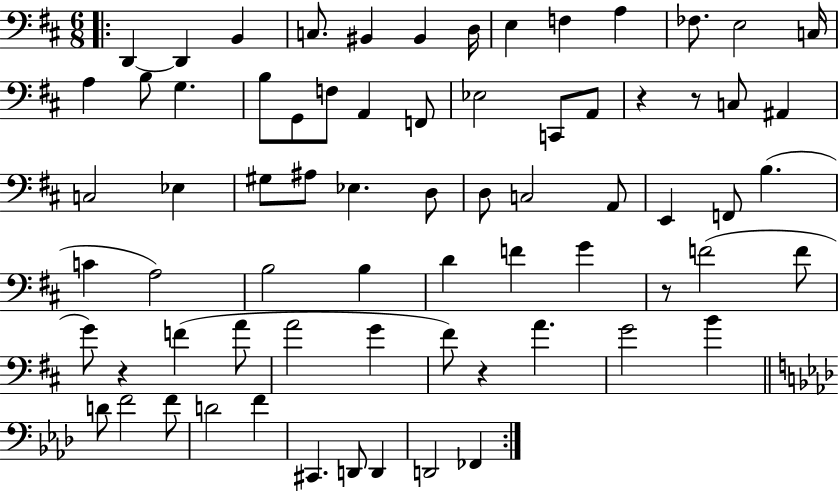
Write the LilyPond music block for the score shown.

{
  \clef bass
  \numericTimeSignature
  \time 6/8
  \key d \major
  \repeat volta 2 { \bar ".|:" d,4~ d,4 b,4 | c8. bis,4 bis,4 d16 | e4 f4 a4 | fes8. e2 c16 | \break a4 b8 g4. | b8 g,8 f8 a,4 f,8 | ees2 c,8 a,8 | r4 r8 c8 ais,4 | \break c2 ees4 | gis8 ais8 ees4. d8 | d8 c2 a,8 | e,4 f,8 b4.( | \break c'4 a2) | b2 b4 | d'4 f'4 g'4 | r8 f'2( f'8 | \break g'8) r4 f'4( a'8 | a'2 g'4 | fis'8) r4 a'4. | g'2 b'4 | \break \bar "||" \break \key f \minor d'8 f'2 f'8 | d'2 f'4 | cis,4. d,8 d,4 | d,2 fes,4 | \break }
}